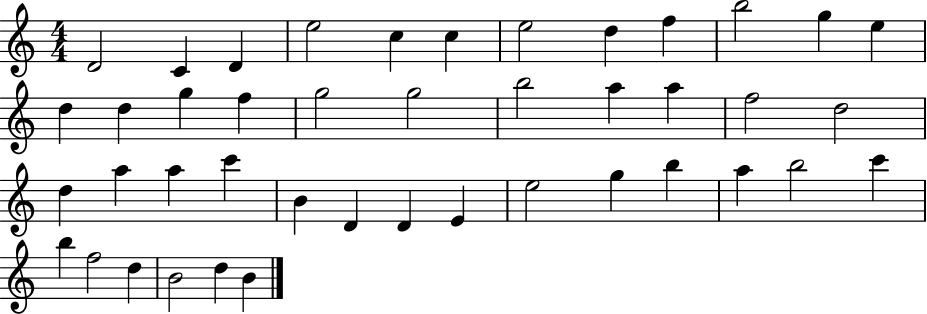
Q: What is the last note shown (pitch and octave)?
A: B4